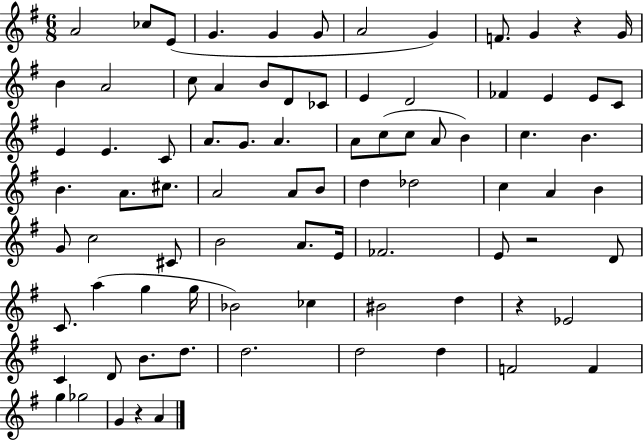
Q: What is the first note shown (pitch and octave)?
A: A4